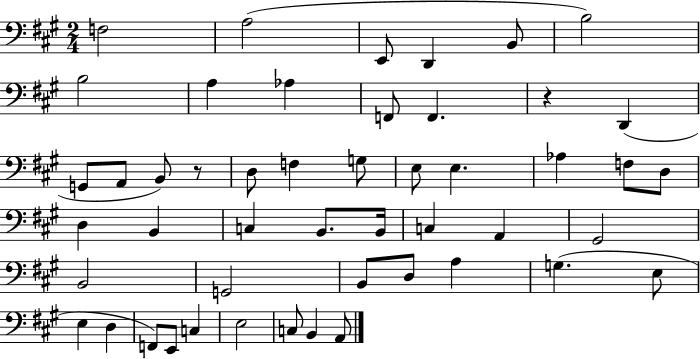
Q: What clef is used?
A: bass